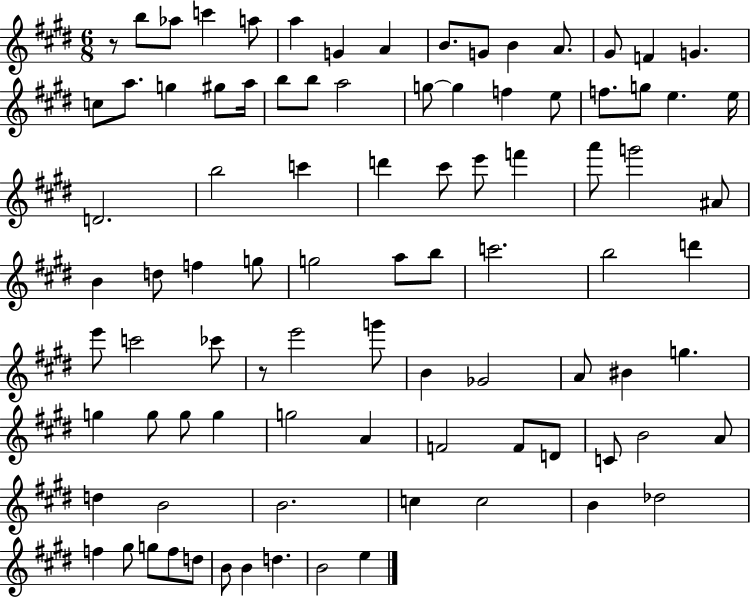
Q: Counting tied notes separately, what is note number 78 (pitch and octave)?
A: B4